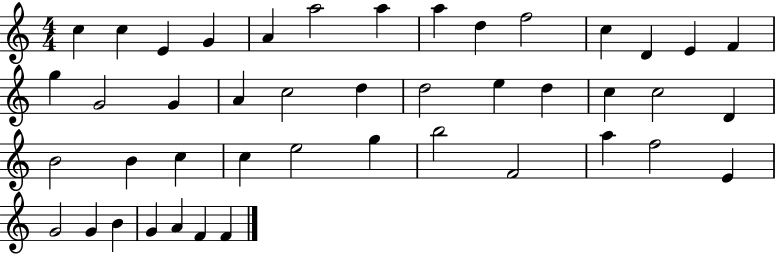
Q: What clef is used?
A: treble